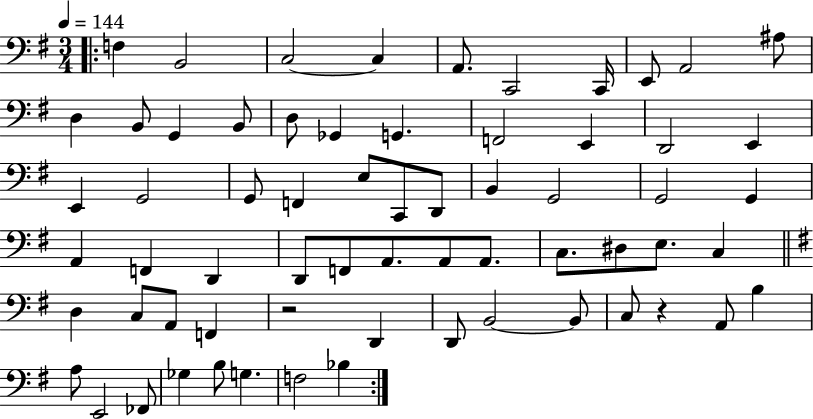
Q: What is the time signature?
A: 3/4